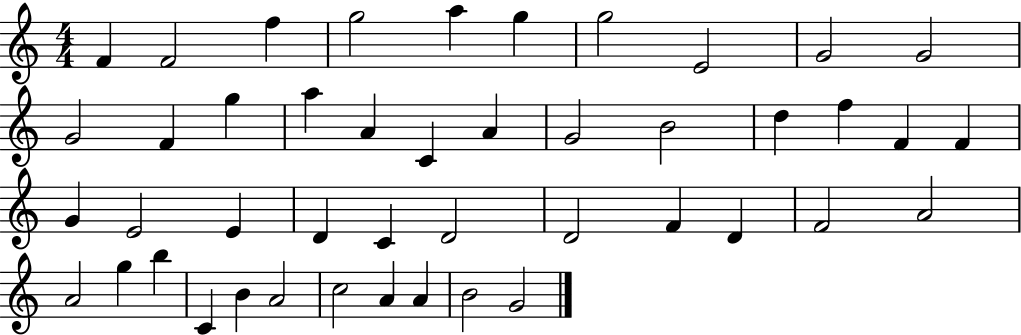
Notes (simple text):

F4/q F4/h F5/q G5/h A5/q G5/q G5/h E4/h G4/h G4/h G4/h F4/q G5/q A5/q A4/q C4/q A4/q G4/h B4/h D5/q F5/q F4/q F4/q G4/q E4/h E4/q D4/q C4/q D4/h D4/h F4/q D4/q F4/h A4/h A4/h G5/q B5/q C4/q B4/q A4/h C5/h A4/q A4/q B4/h G4/h